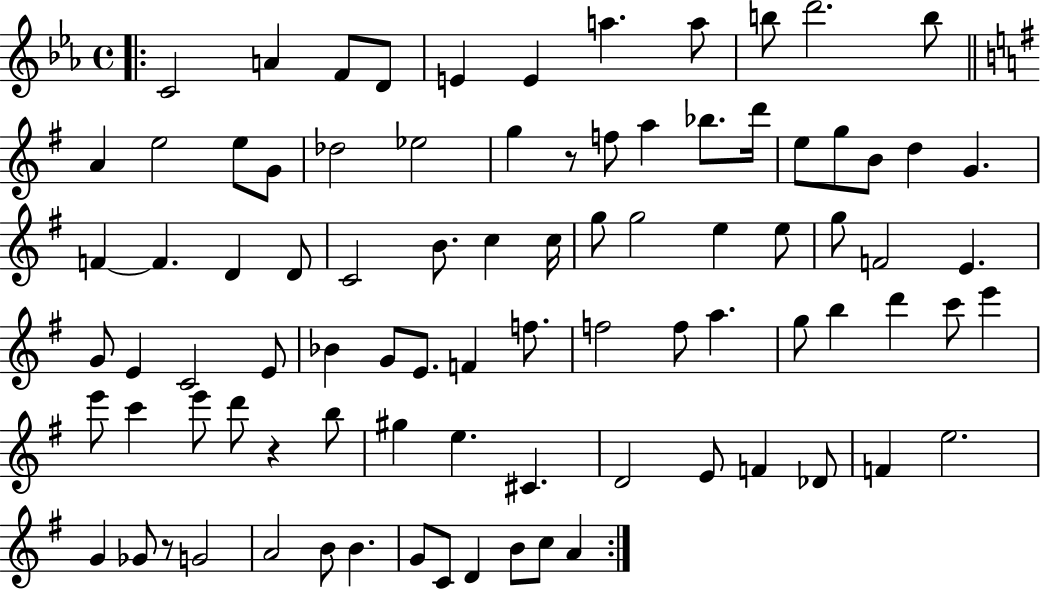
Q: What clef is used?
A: treble